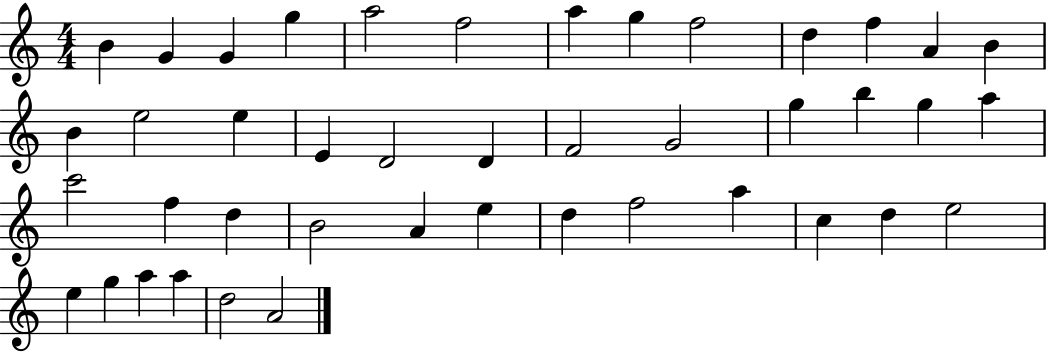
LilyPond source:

{
  \clef treble
  \numericTimeSignature
  \time 4/4
  \key c \major
  b'4 g'4 g'4 g''4 | a''2 f''2 | a''4 g''4 f''2 | d''4 f''4 a'4 b'4 | \break b'4 e''2 e''4 | e'4 d'2 d'4 | f'2 g'2 | g''4 b''4 g''4 a''4 | \break c'''2 f''4 d''4 | b'2 a'4 e''4 | d''4 f''2 a''4 | c''4 d''4 e''2 | \break e''4 g''4 a''4 a''4 | d''2 a'2 | \bar "|."
}